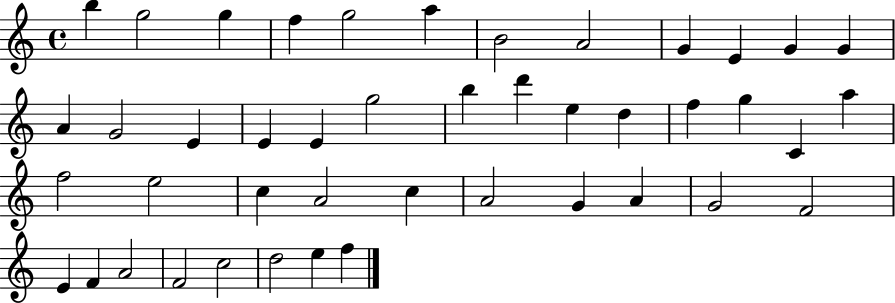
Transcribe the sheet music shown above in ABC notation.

X:1
T:
M:C
L:1/8
K:C
b2 g4 g2 | f2 g4 a2 | B4 A4 | G2 E2 G2 G2 |
A2 G4 E2 | E2 E2 g4 | b2 d'2 e2 d2 | f2 g2 C2 a2 |
f4 e4 | c2 A4 c2 | A4 G2 A2 | G4 F4 |
E2 F2 A4 | F4 c4 | d4 e2 f2 |]